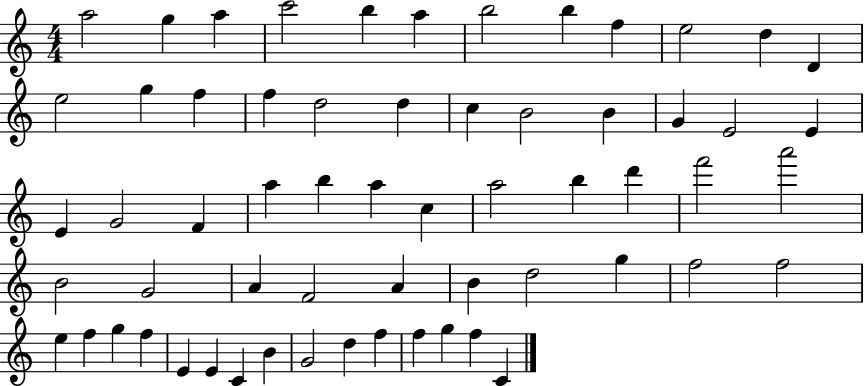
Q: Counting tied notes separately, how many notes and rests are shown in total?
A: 61